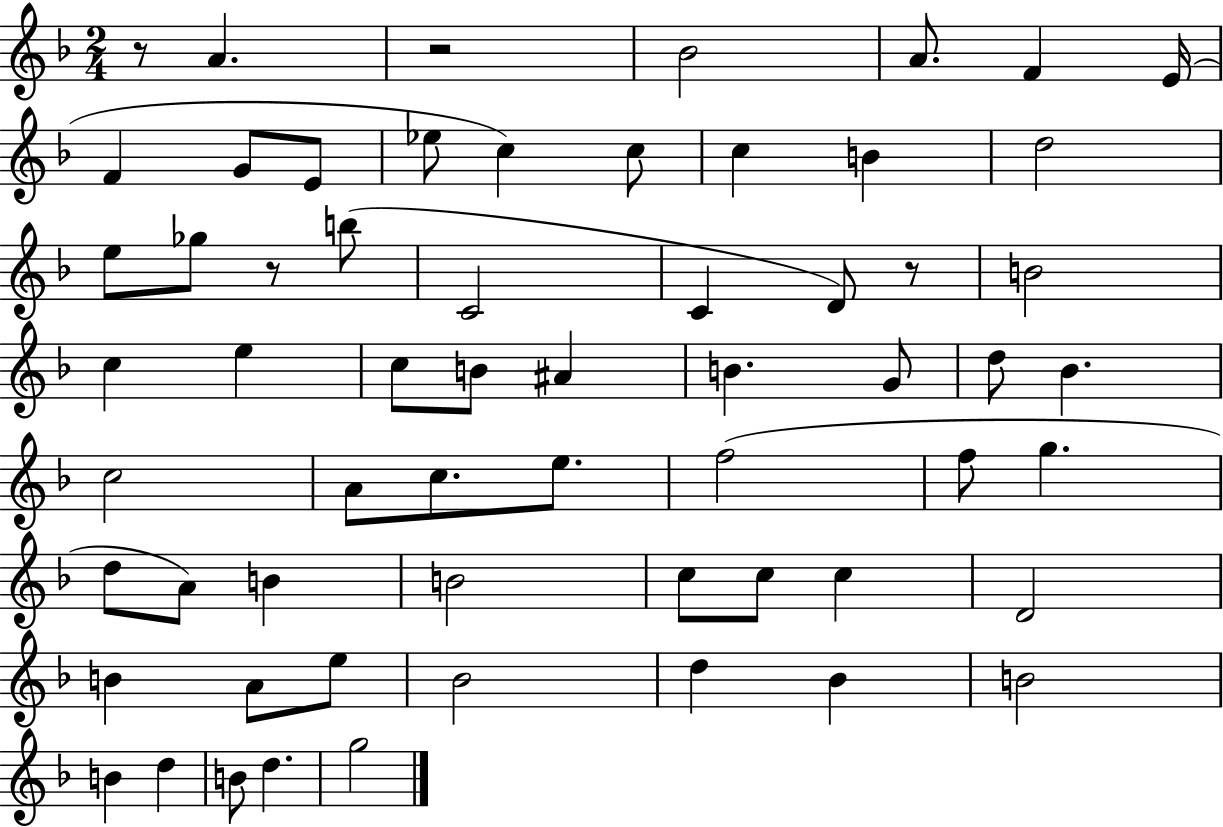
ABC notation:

X:1
T:
M:2/4
L:1/8
K:F
z A3 | z4 | B4 | A3/2 F2 (E/2 |
F2 G E | _e c2) c | c2 =B2 | d4 |
e _g z (=b | C4 | C2 D) z | =B4 |
c2 e2 | c =B ^A2 | =B3 G | d B3 |
c4 | A c3/2 e3/2 | (f4 | f g3 |
d A) =B2 | =B4 | c c c2 | D4 |
=B2 A e | B4 | d2 B2 | =B4 |
=B2 d2 | =B d3 | g4 |]